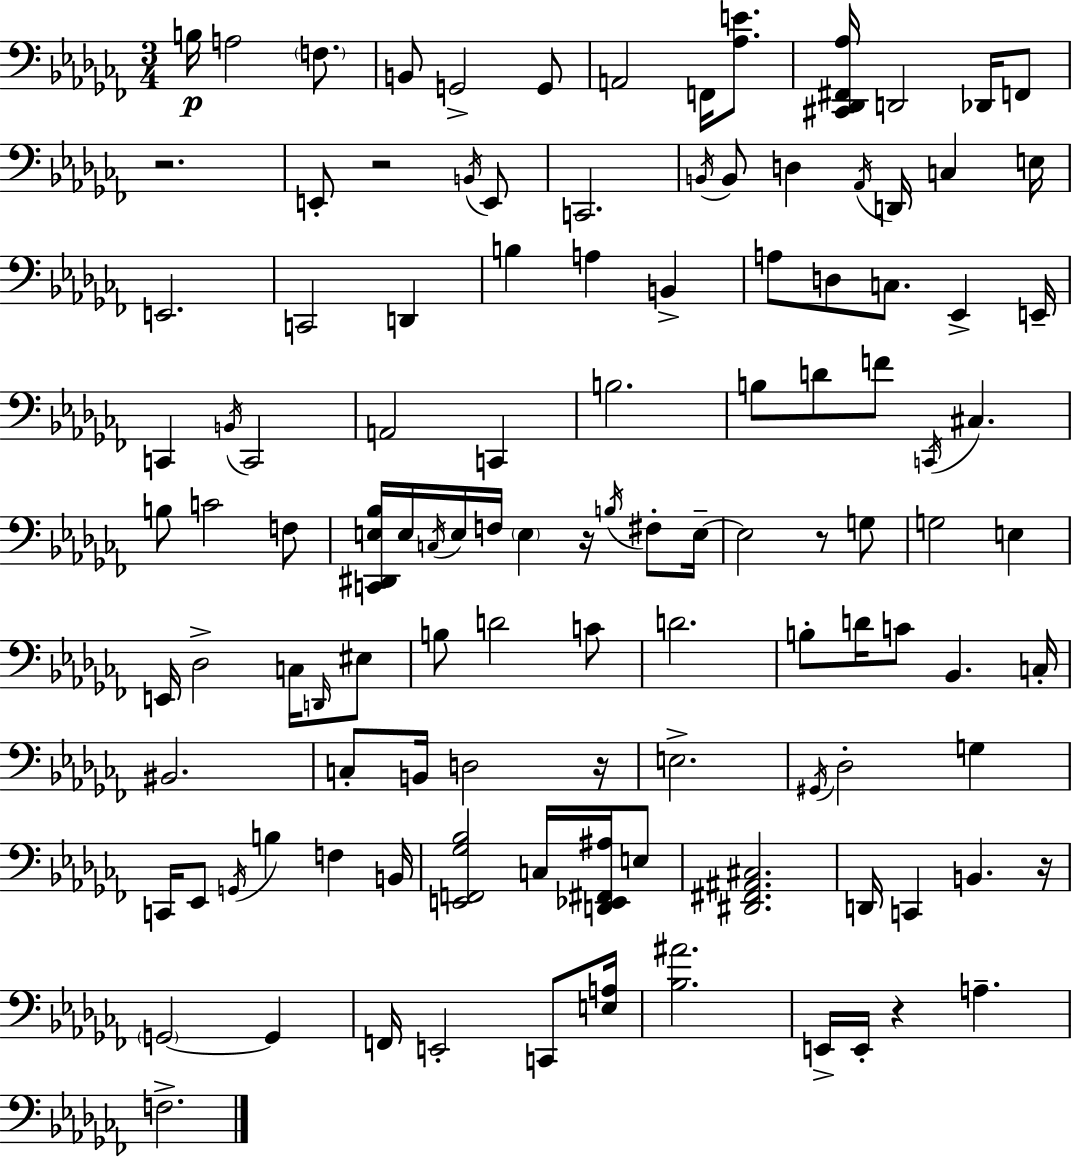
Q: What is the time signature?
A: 3/4